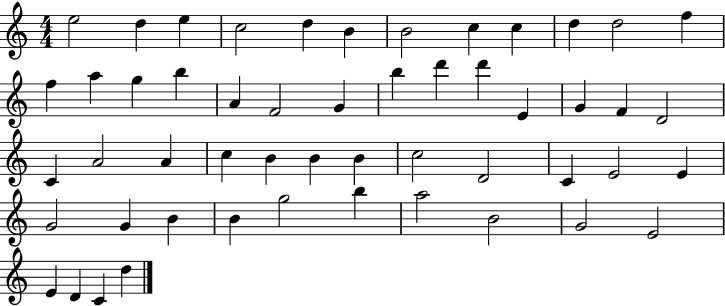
{
  \clef treble
  \numericTimeSignature
  \time 4/4
  \key c \major
  e''2 d''4 e''4 | c''2 d''4 b'4 | b'2 c''4 c''4 | d''4 d''2 f''4 | \break f''4 a''4 g''4 b''4 | a'4 f'2 g'4 | b''4 d'''4 d'''4 e'4 | g'4 f'4 d'2 | \break c'4 a'2 a'4 | c''4 b'4 b'4 b'4 | c''2 d'2 | c'4 e'2 e'4 | \break g'2 g'4 b'4 | b'4 g''2 b''4 | a''2 b'2 | g'2 e'2 | \break e'4 d'4 c'4 d''4 | \bar "|."
}